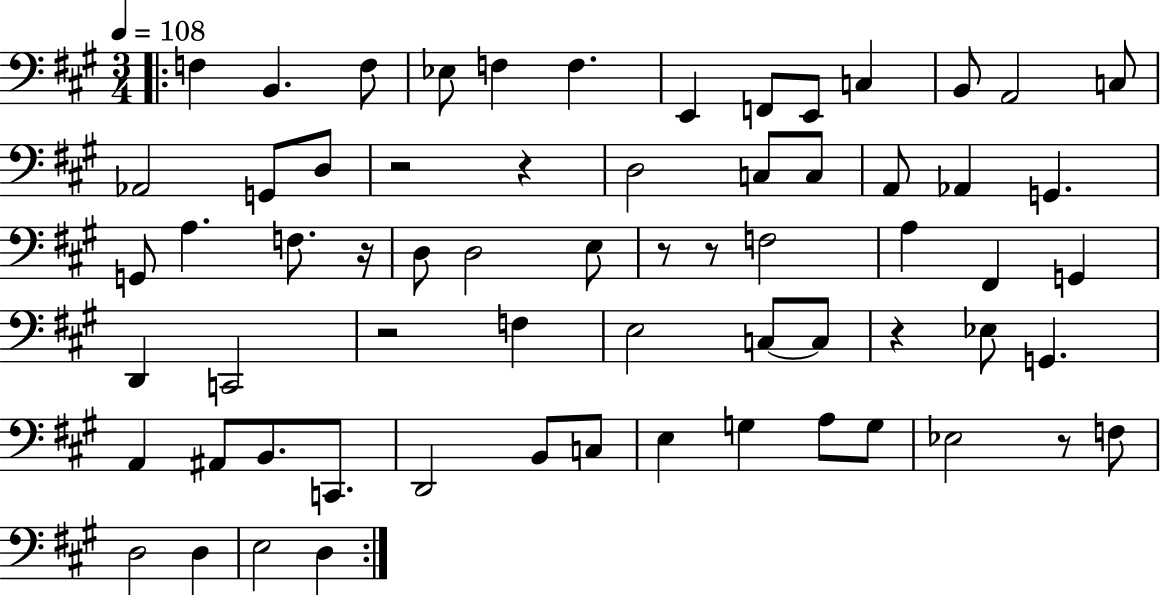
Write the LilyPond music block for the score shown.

{
  \clef bass
  \numericTimeSignature
  \time 3/4
  \key a \major
  \tempo 4 = 108
  \repeat volta 2 { \bar ".|:" f4 b,4. f8 | ees8 f4 f4. | e,4 f,8 e,8 c4 | b,8 a,2 c8 | \break aes,2 g,8 d8 | r2 r4 | d2 c8 c8 | a,8 aes,4 g,4. | \break g,8 a4. f8. r16 | d8 d2 e8 | r8 r8 f2 | a4 fis,4 g,4 | \break d,4 c,2 | r2 f4 | e2 c8~ c8 | r4 ees8 g,4. | \break a,4 ais,8 b,8. c,8. | d,2 b,8 c8 | e4 g4 a8 g8 | ees2 r8 f8 | \break d2 d4 | e2 d4 | }
}